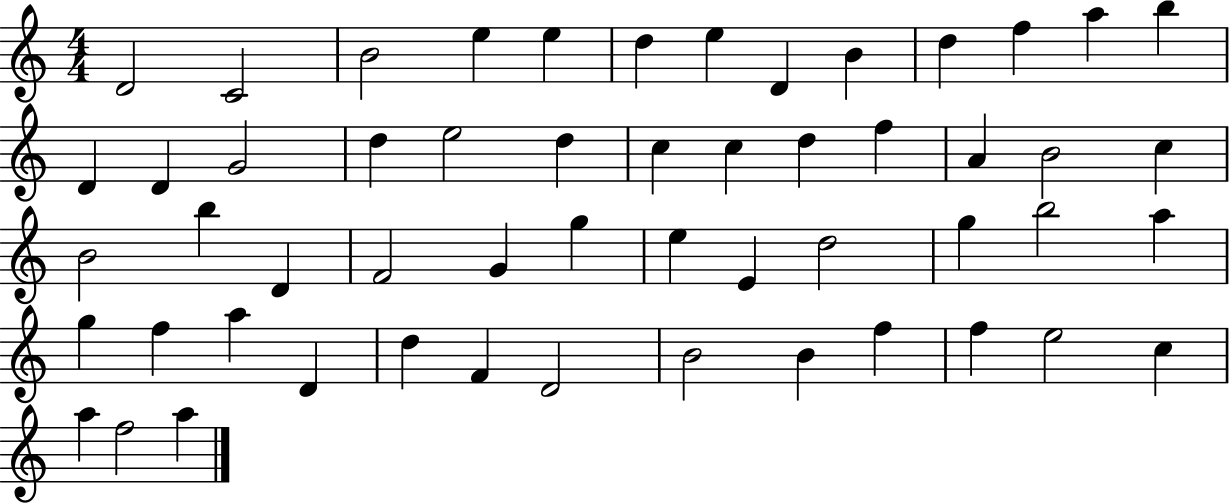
X:1
T:
M:4/4
L:1/8
K:C
D4 C4 | B4 e2 e2 | d2 e2 D2 B2 | d2 f2 a2 b2 |
D2 D2 G4 | d2 e4 d2 | c2 c2 d2 f2 | A2 B4 c2 |
B4 b2 D2 | F4 G2 g2 | e2 E2 d4 | g2 b4 a2 |
g2 f2 a2 D2 | d2 F2 D4 | B4 B2 f2 | f2 e4 c2 |
a2 f4 a2 |]